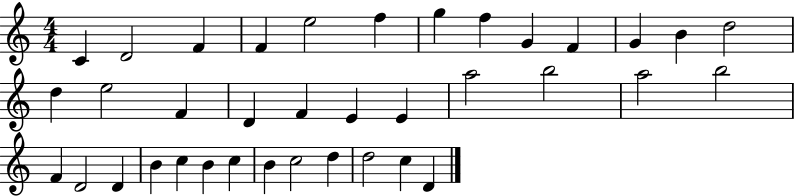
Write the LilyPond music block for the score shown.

{
  \clef treble
  \numericTimeSignature
  \time 4/4
  \key c \major
  c'4 d'2 f'4 | f'4 e''2 f''4 | g''4 f''4 g'4 f'4 | g'4 b'4 d''2 | \break d''4 e''2 f'4 | d'4 f'4 e'4 e'4 | a''2 b''2 | a''2 b''2 | \break f'4 d'2 d'4 | b'4 c''4 b'4 c''4 | b'4 c''2 d''4 | d''2 c''4 d'4 | \break \bar "|."
}